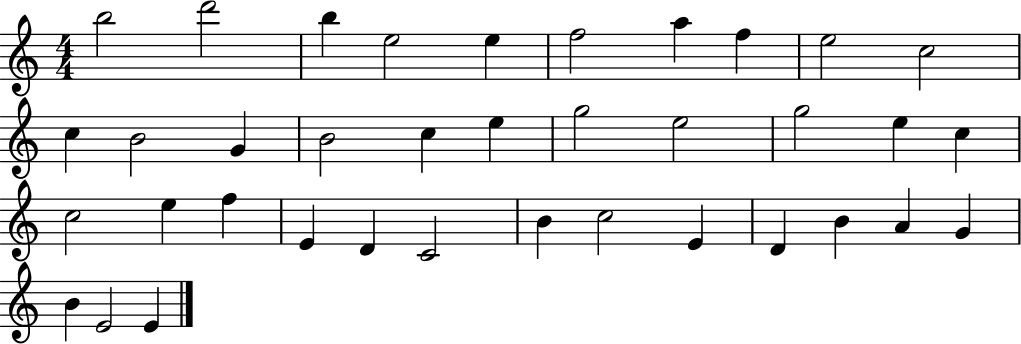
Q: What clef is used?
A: treble